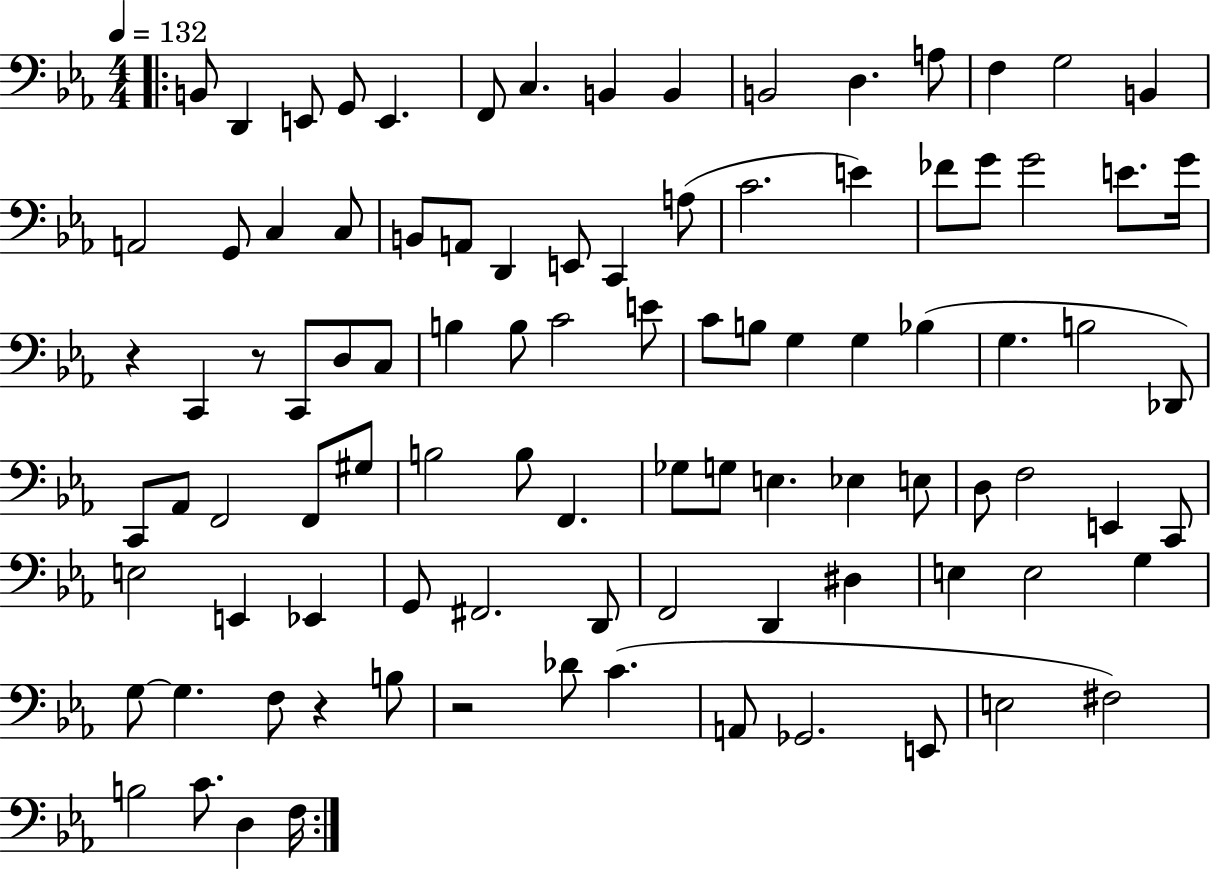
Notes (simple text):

B2/e D2/q E2/e G2/e E2/q. F2/e C3/q. B2/q B2/q B2/h D3/q. A3/e F3/q G3/h B2/q A2/h G2/e C3/q C3/e B2/e A2/e D2/q E2/e C2/q A3/e C4/h. E4/q Fb4/e G4/e G4/h E4/e. G4/s R/q C2/q R/e C2/e D3/e C3/e B3/q B3/e C4/h E4/e C4/e B3/e G3/q G3/q Bb3/q G3/q. B3/h Db2/e C2/e Ab2/e F2/h F2/e G#3/e B3/h B3/e F2/q. Gb3/e G3/e E3/q. Eb3/q E3/e D3/e F3/h E2/q C2/e E3/h E2/q Eb2/q G2/e F#2/h. D2/e F2/h D2/q D#3/q E3/q E3/h G3/q G3/e G3/q. F3/e R/q B3/e R/h Db4/e C4/q. A2/e Gb2/h. E2/e E3/h F#3/h B3/h C4/e. D3/q F3/s